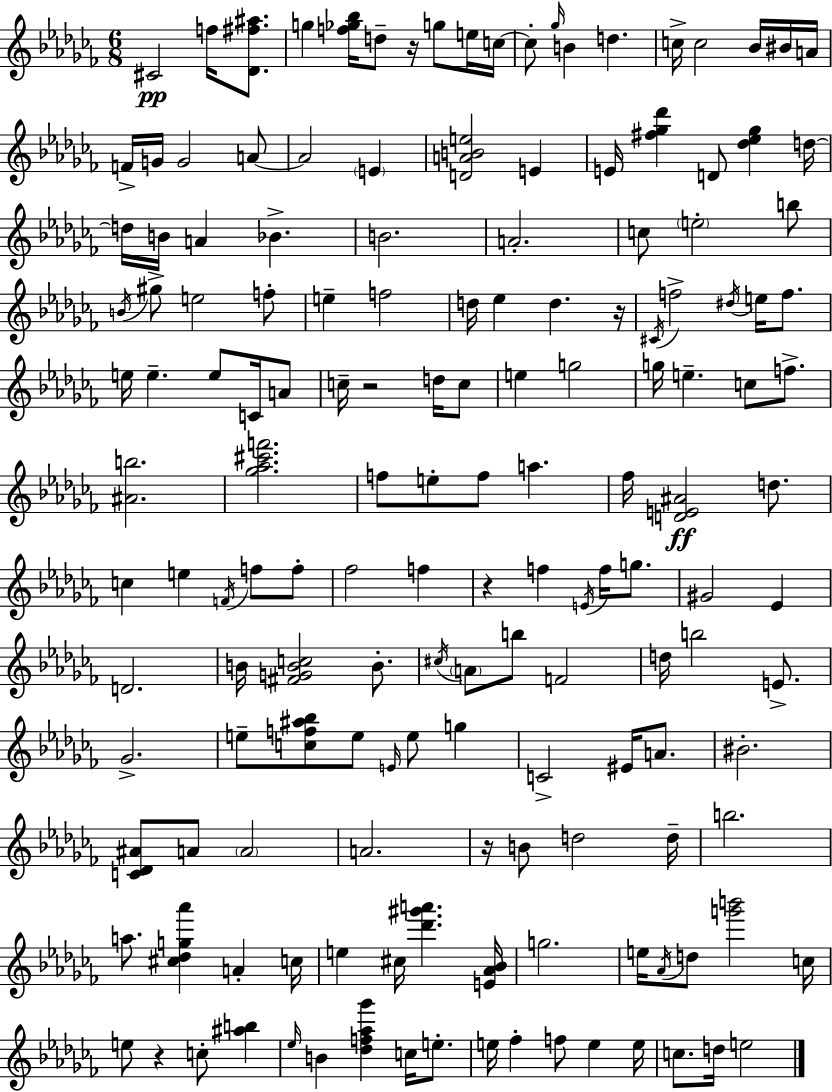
X:1
T:
M:6/8
L:1/8
K:Abm
!pp!^C4 =f/2 [D^f^a]3/2 | =g2 [=f_gb]/2 !tenuto!=d z/2 =g =e/2 =c/2- | .=c {g/2} =B2 =d3 | !accent!=c/2 =c4 B/2 ^B/2 =A/2 |
!accent!=F/2 =G/2 =G4 =A- | =A4 =E2 | [=D=A=B=e]4 =E2 | =E/2 [^fgd']2 =D [_d_eg]2 =d/2- |
=d/2 =B/2 =A2 !accent!_B3 | =B6 | .=A6 | =c .=e4 =b |
{/=B/2} !accent!^g =e4 .=f | !tenuto!=e2 =f4 | =d/2 e2 =d3 z/2 | {/^C/2} !accent!=f4 {/^d/2} =e/2 =f3/2 |
=e/2 !tenuto!=e3 =e =C/2 =A | !tenuto!=c/2 z4 =d/2 =c | =e2 =g4 | =g/2 !tenuto!=e3 =c !accent!=f3/2 |
[^A=b]6 | [ga^c'=f']6 | =f .=e =f =a3 | f/2 !ff![=D=E^A]4 =d3/2 |
=c2 =e2 {/=F/2} =f .=f | f4 =f2 | z2 =f2 {/=E/2} =f/2 =g3/2 | ^G4 E2 |
=D6 | =B/2 [^F=G=B=c]4 .=B3/2 | {/^c/2} =A =b =F4 | =d/2 =b4 !accent!=E3/2 |
!accent!G6 | !tenuto!=e [=c=f^ab] =e {=E/2} =e =g2 | !accent!=C4 ^E/2 =A3/2 | .^B6 |
[=CD^A] =A =A4 | =A6 | z/2 =B =d4 !tenuto!=d/2 | =b6 |
=a3/2 [^cd=g_a']2 .=A2 =c/2 | =e2 ^c/2 [d'^g'=a']3 [=E_AB]/2 | =g6 | =e/2 {/A/2} =d [=g'=b']4 =c/2 |
=e z2 .=c [^a=b]2 | {e/2} =B2 [d=fag']2 =c/2 .=e3/2 | =e/2 .f2 =f =e2 =e/2 | =c3/2 =d/2 =e4 |]